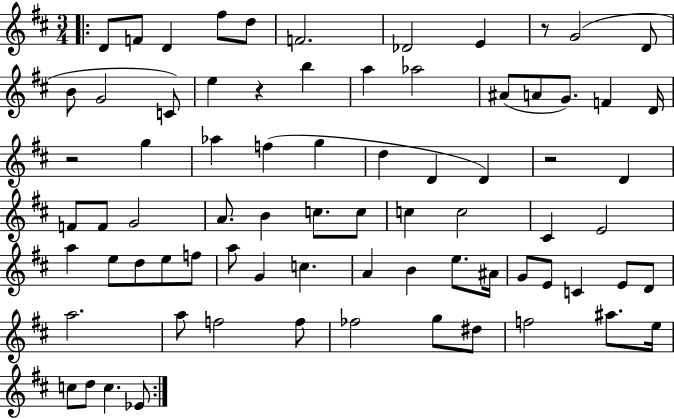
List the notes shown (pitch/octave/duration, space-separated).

D4/e F4/e D4/q F#5/e D5/e F4/h. Db4/h E4/q R/e G4/h D4/e B4/e G4/h C4/e E5/q R/q B5/q A5/q Ab5/h A#4/e A4/e G4/e. F4/q D4/s R/h G5/q Ab5/q F5/q G5/q D5/q D4/q D4/q R/h D4/q F4/e F4/e G4/h A4/e. B4/q C5/e. C5/e C5/q C5/h C#4/q E4/h A5/q E5/e D5/e E5/e F5/e A5/e G4/q C5/q. A4/q B4/q E5/e. A#4/s G4/e E4/e C4/q E4/e D4/e A5/h. A5/e F5/h F5/e Fb5/h G5/e D#5/e F5/h A#5/e. E5/s C5/e D5/e C5/q. Eb4/e